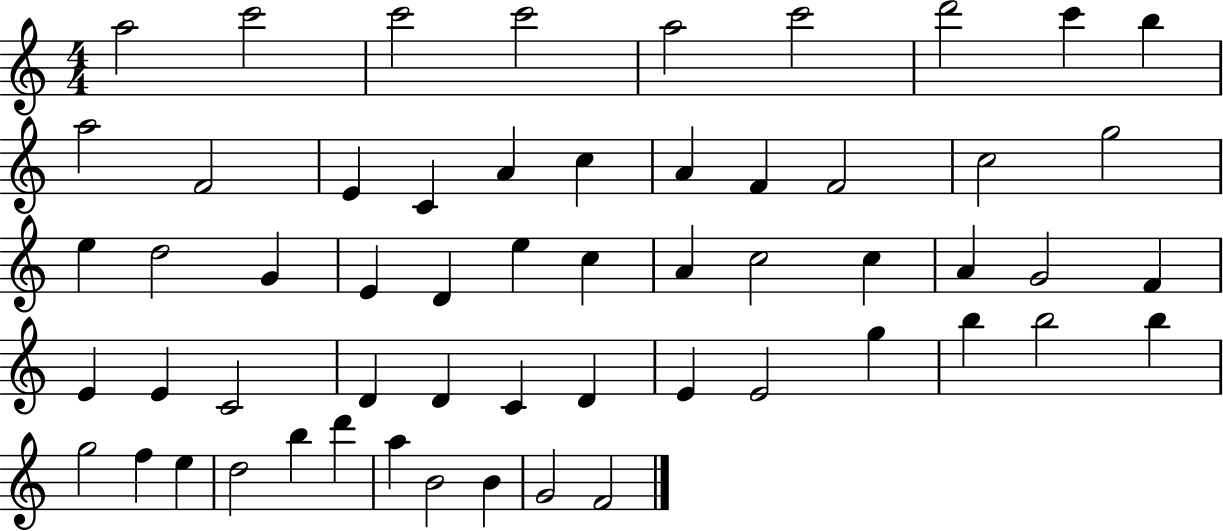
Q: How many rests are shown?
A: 0